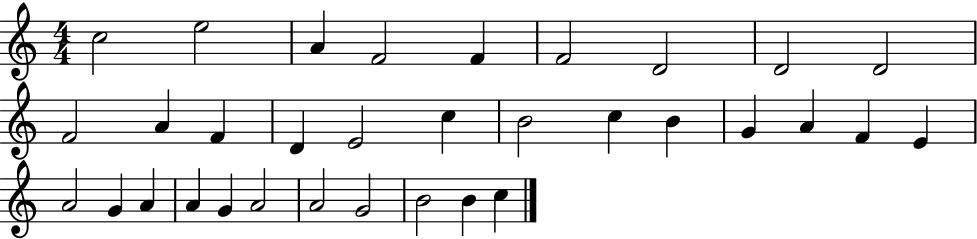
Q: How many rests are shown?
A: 0